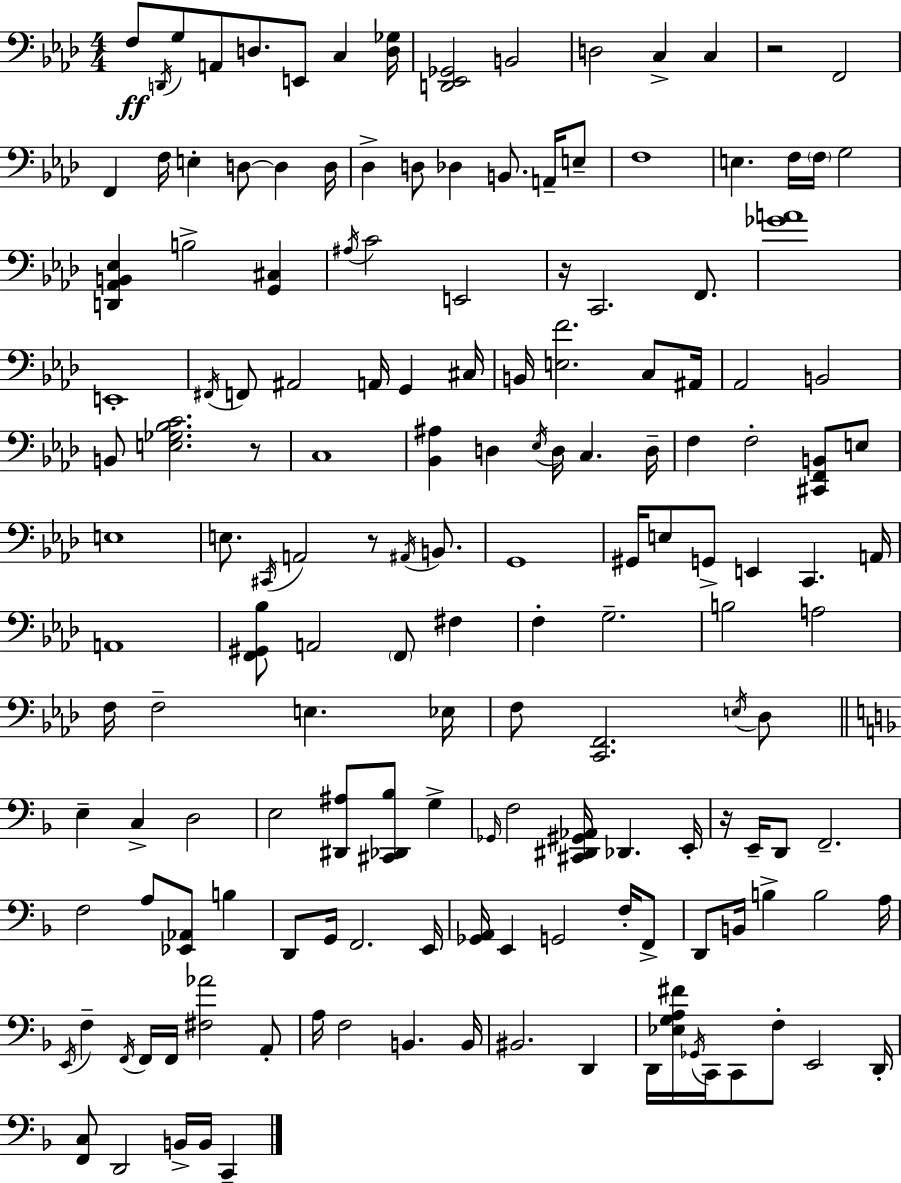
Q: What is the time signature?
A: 4/4